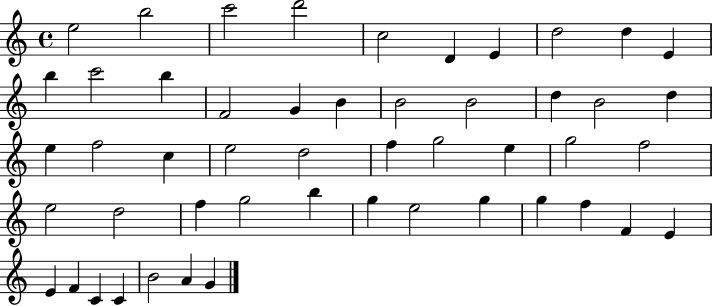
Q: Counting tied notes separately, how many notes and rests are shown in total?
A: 50